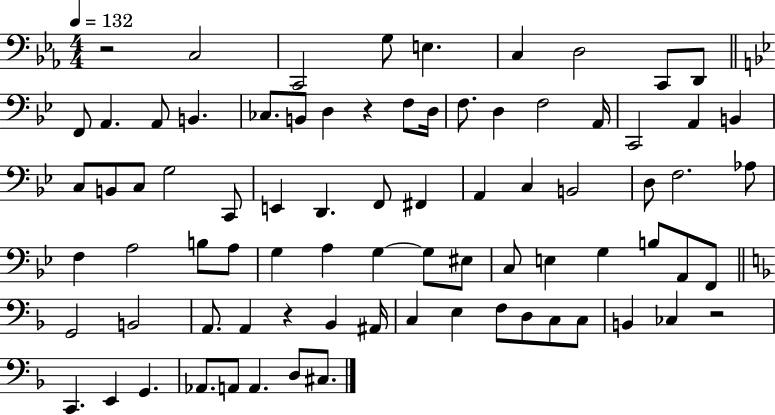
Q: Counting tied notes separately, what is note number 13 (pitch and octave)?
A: Cb3